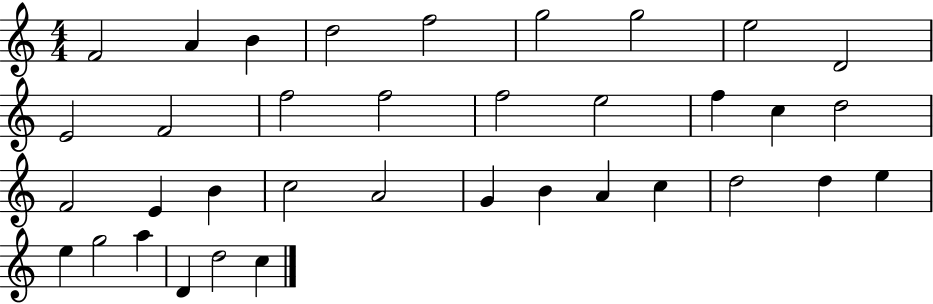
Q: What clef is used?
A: treble